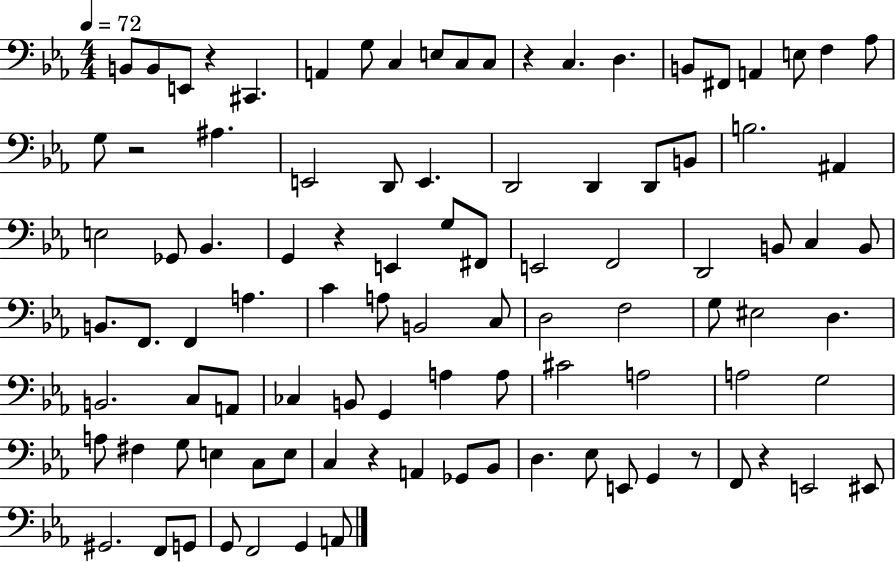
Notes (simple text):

B2/e B2/e E2/e R/q C#2/q. A2/q G3/e C3/q E3/e C3/e C3/e R/q C3/q. D3/q. B2/e F#2/e A2/q E3/e F3/q Ab3/e G3/e R/h A#3/q. E2/h D2/e E2/q. D2/h D2/q D2/e B2/e B3/h. A#2/q E3/h Gb2/e Bb2/q. G2/q R/q E2/q G3/e F#2/e E2/h F2/h D2/h B2/e C3/q B2/e B2/e. F2/e. F2/q A3/q. C4/q A3/e B2/h C3/e D3/h F3/h G3/e E#3/h D3/q. B2/h. C3/e A2/e Cb3/q B2/e G2/q A3/q A3/e C#4/h A3/h A3/h G3/h A3/e F#3/q G3/e E3/q C3/e E3/e C3/q R/q A2/q Gb2/e Bb2/e D3/q. Eb3/e E2/e G2/q R/e F2/e R/q E2/h E#2/e G#2/h. F2/e G2/e G2/e F2/h G2/q A2/e